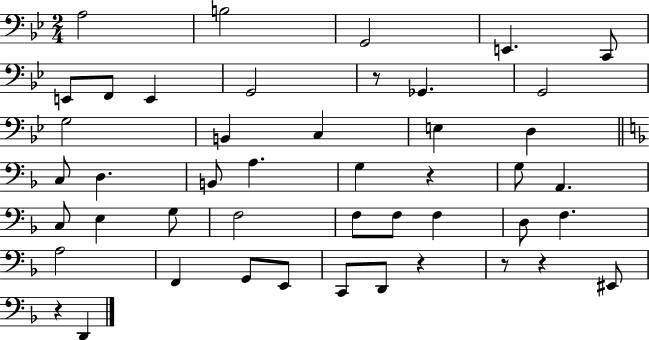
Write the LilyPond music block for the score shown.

{
  \clef bass
  \numericTimeSignature
  \time 2/4
  \key bes \major
  a2 | b2 | g,2 | e,4. c,8 | \break e,8 f,8 e,4 | g,2 | r8 ges,4. | g,2 | \break g2 | b,4 c4 | e4 d4 | \bar "||" \break \key d \minor c8 d4. | b,8 a4. | g4 r4 | g8 a,4. | \break c8 e4 g8 | f2 | f8 f8 f4 | d8 f4. | \break a2 | f,4 g,8 e,8 | c,8 d,8 r4 | r8 r4 eis,8 | \break r4 d,4 | \bar "|."
}